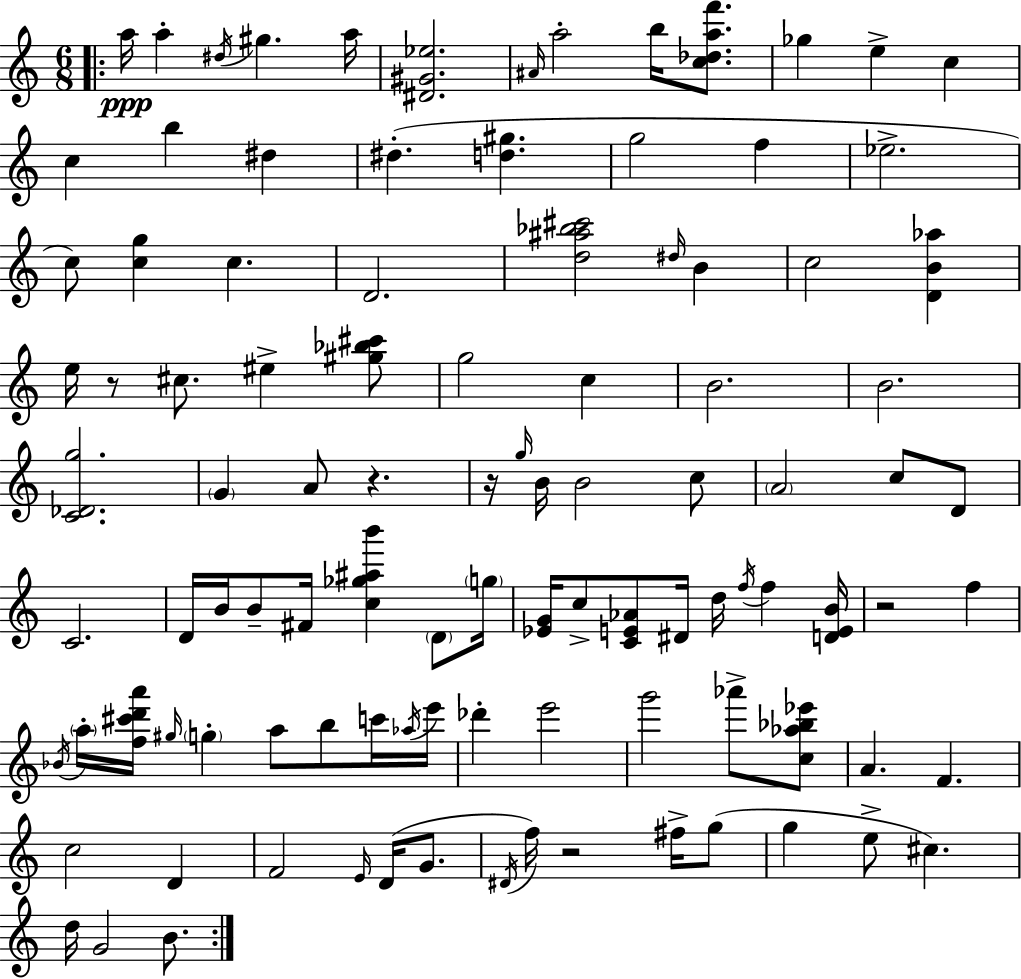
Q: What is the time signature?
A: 6/8